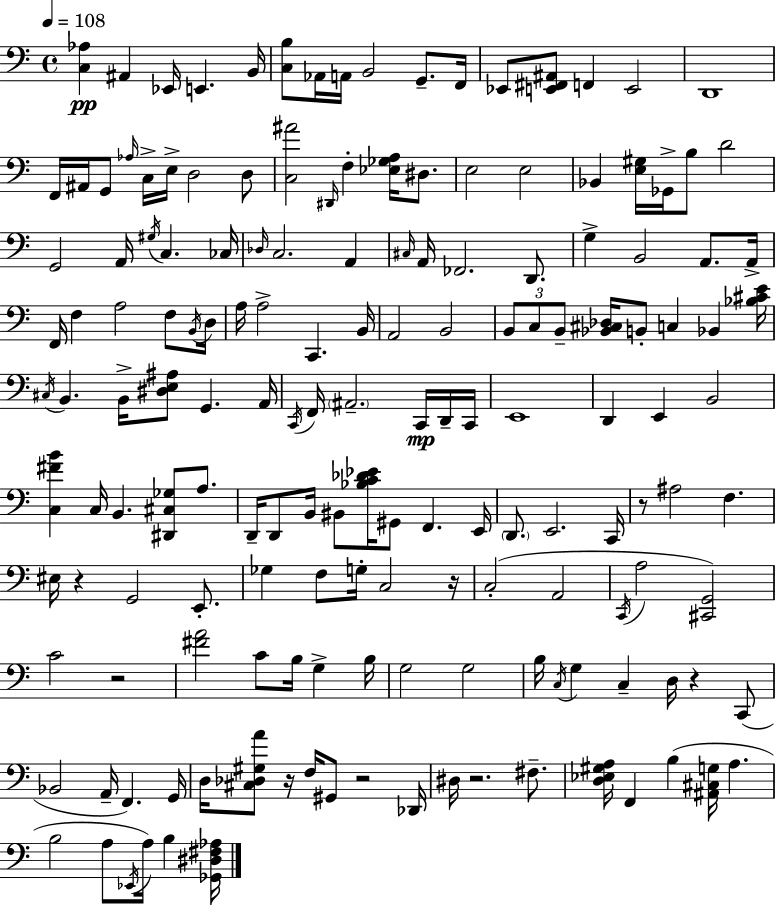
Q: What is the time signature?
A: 4/4